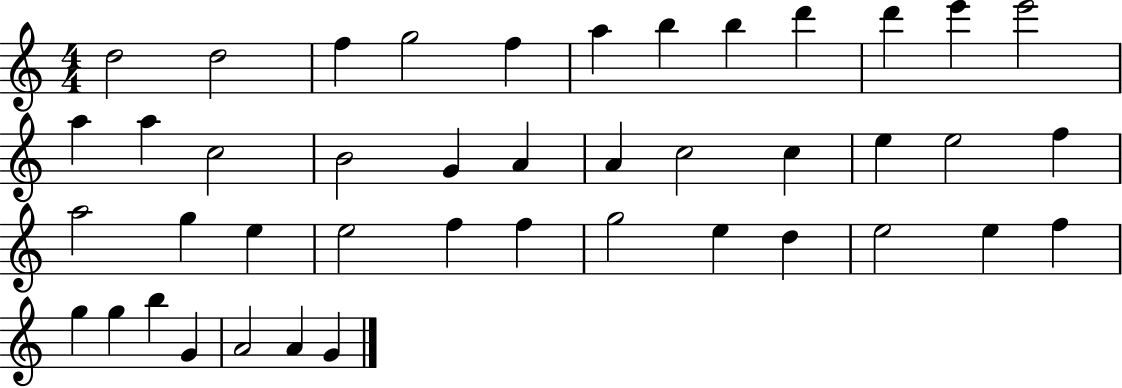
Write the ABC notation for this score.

X:1
T:
M:4/4
L:1/8
K:C
d4 d4 | f2 g4 f2 | a2 b2 b2 d'2 | d'2 e'2 e'4 |
a2 a2 c4 | B4 G2 A2 | A2 c4 c2 | e2 e4 f2 |
a4 g2 e2 | e4 f2 f2 | g4 e2 d2 | e4 e2 f2 |
g2 g2 b2 G2 | A4 A2 G2 |]